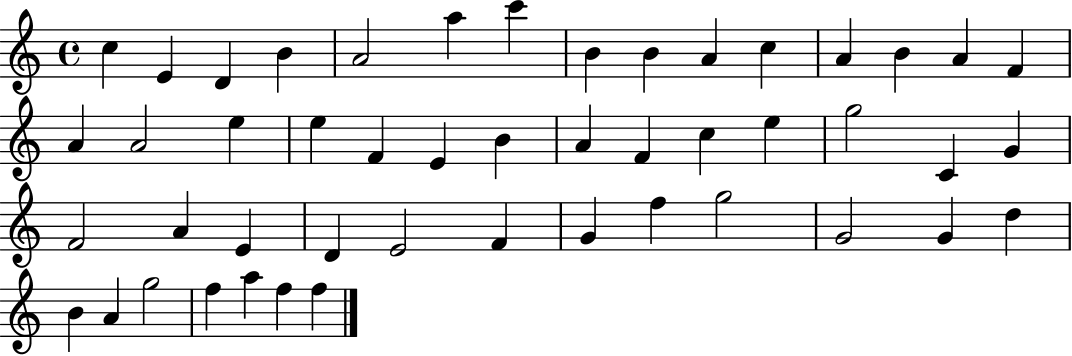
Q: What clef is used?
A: treble